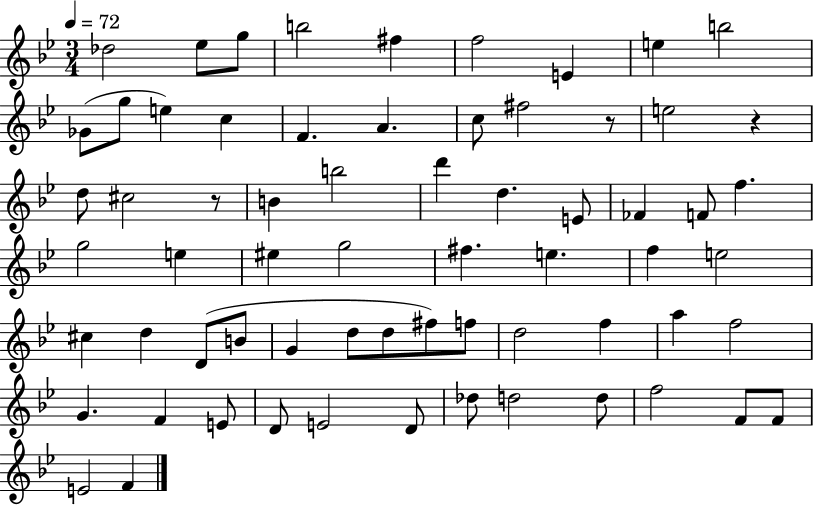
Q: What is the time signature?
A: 3/4